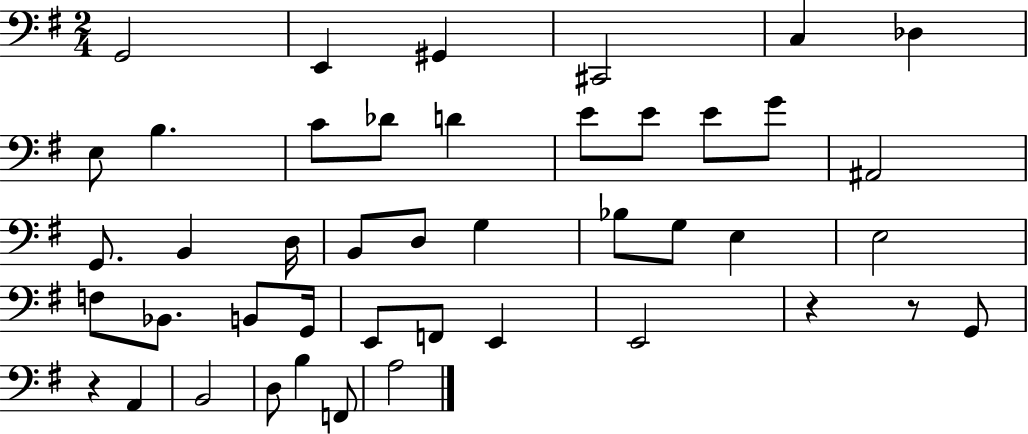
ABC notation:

X:1
T:
M:2/4
L:1/8
K:G clef=bass
G,,4 | E,,2 ^G,,2 | ^C,,4 | C,2 _D,2 |
E, B,3 | C _D =D2 | E E E G | ^A,,4 |
G,,3/2 B,,2 D,/2 | B,, D, G,2 | _B, G, E,2 | E,4 |
=F, _B,,3/2 =B,, G,,/2 | E,, =F,, E,,2 | E,,4 | z2 z G,, |
z2 A,,2 | B,,4 | D, B,2 =F,, | A,4 |]